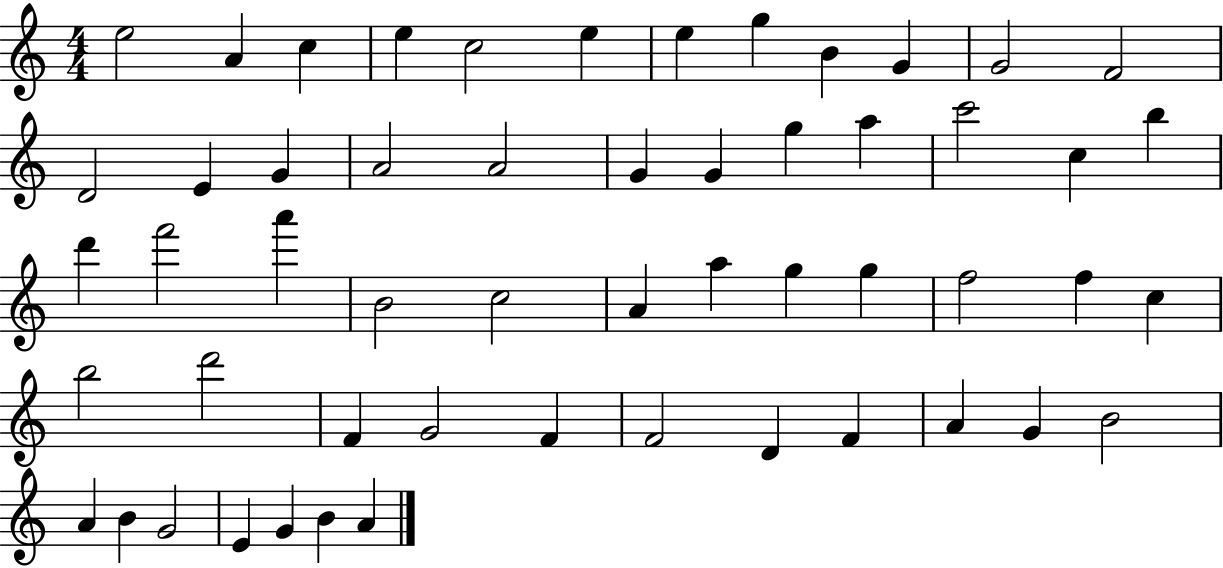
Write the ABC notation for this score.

X:1
T:
M:4/4
L:1/8
K:C
e4 A2 c2 | e2 c4 e2 | e2 g2 B2 G2 | G4 F4 |
D4 E2 G2 | A4 A4 | G2 G2 g2 a2 | c'4 c2 b2 |
d'2 f'4 a'2 | B4 c4 | A2 a2 g2 g2 | f4 f2 c2 |
b4 d'4 | F2 G4 F2 | F4 D2 F2 | A2 G2 B4 |
A2 B2 G4 | E2 G2 B2 A2 |]